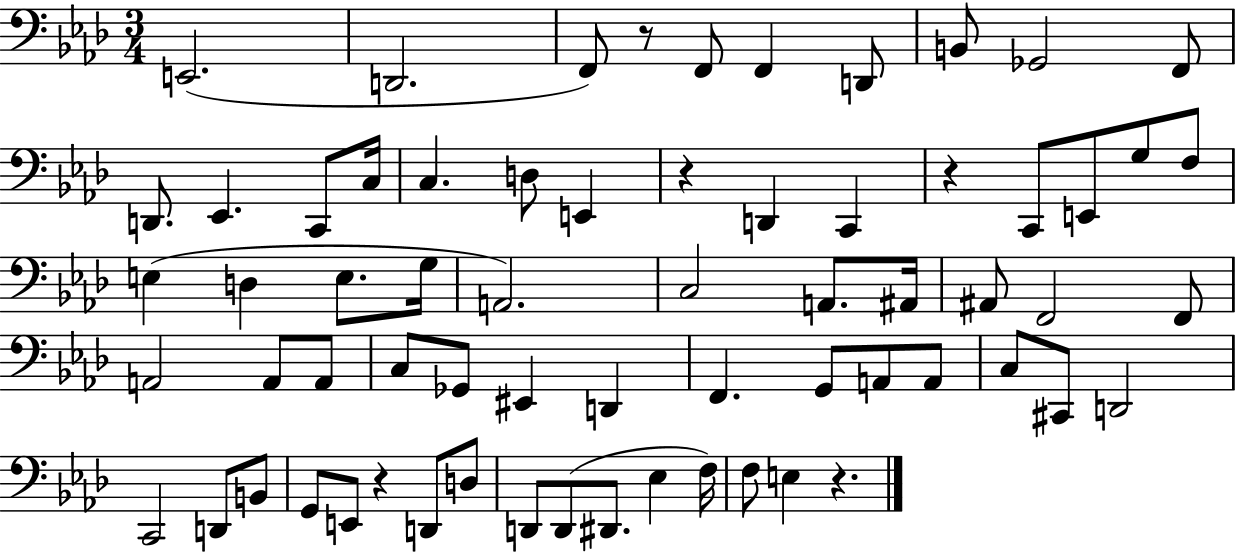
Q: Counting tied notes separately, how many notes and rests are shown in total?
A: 66